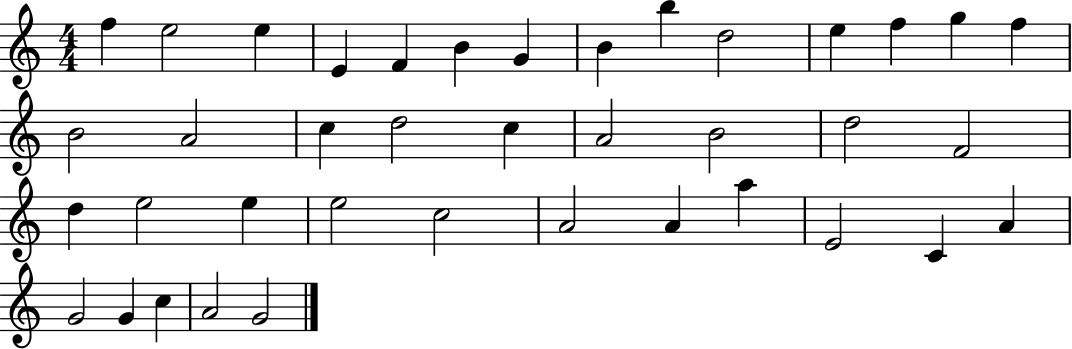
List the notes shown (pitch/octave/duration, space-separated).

F5/q E5/h E5/q E4/q F4/q B4/q G4/q B4/q B5/q D5/h E5/q F5/q G5/q F5/q B4/h A4/h C5/q D5/h C5/q A4/h B4/h D5/h F4/h D5/q E5/h E5/q E5/h C5/h A4/h A4/q A5/q E4/h C4/q A4/q G4/h G4/q C5/q A4/h G4/h